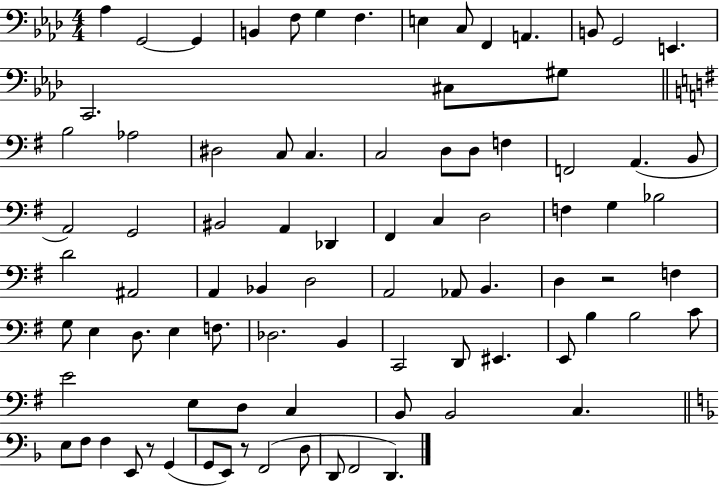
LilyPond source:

{
  \clef bass
  \numericTimeSignature
  \time 4/4
  \key aes \major
  aes4 g,2~ g,4 | b,4 f8 g4 f4. | e4 c8 f,4 a,4. | b,8 g,2 e,4. | \break c,2. cis8 gis8 | \bar "||" \break \key g \major b2 aes2 | dis2 c8 c4. | c2 d8 d8 f4 | f,2 a,4.( b,8 | \break a,2) g,2 | bis,2 a,4 des,4 | fis,4 c4 d2 | f4 g4 bes2 | \break d'2 ais,2 | a,4 bes,4 d2 | a,2 aes,8 b,4. | d4 r2 f4 | \break g8 e4 d8. e4 f8. | des2. b,4 | c,2 d,8 eis,4. | e,8 b4 b2 c'8 | \break e'2 e8 d8 c4 | b,8 b,2 c4. | \bar "||" \break \key d \minor e8 f8 f4 e,8 r8 g,4( | g,8 e,8) r8 f,2( d8 | d,8 f,2 d,4.) | \bar "|."
}